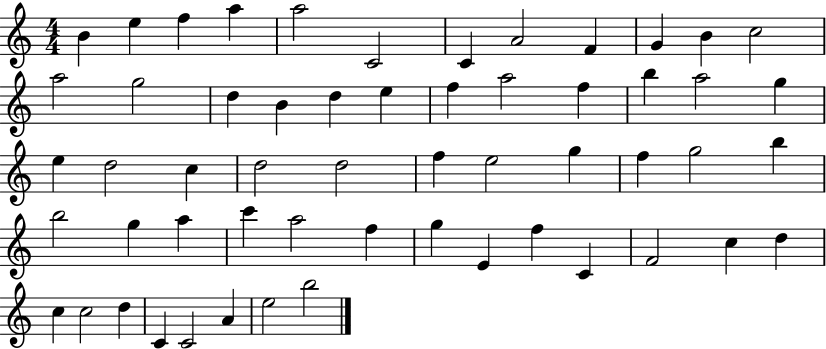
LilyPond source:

{
  \clef treble
  \numericTimeSignature
  \time 4/4
  \key c \major
  b'4 e''4 f''4 a''4 | a''2 c'2 | c'4 a'2 f'4 | g'4 b'4 c''2 | \break a''2 g''2 | d''4 b'4 d''4 e''4 | f''4 a''2 f''4 | b''4 a''2 g''4 | \break e''4 d''2 c''4 | d''2 d''2 | f''4 e''2 g''4 | f''4 g''2 b''4 | \break b''2 g''4 a''4 | c'''4 a''2 f''4 | g''4 e'4 f''4 c'4 | f'2 c''4 d''4 | \break c''4 c''2 d''4 | c'4 c'2 a'4 | e''2 b''2 | \bar "|."
}